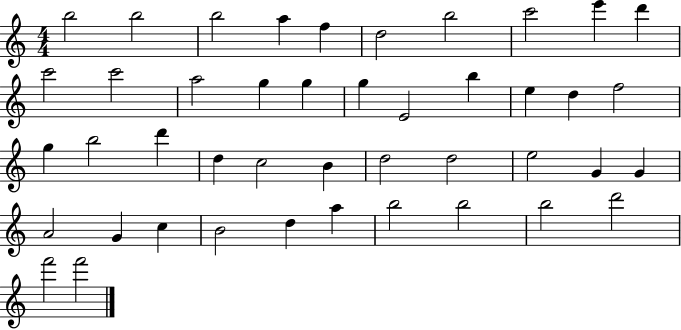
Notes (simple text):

B5/h B5/h B5/h A5/q F5/q D5/h B5/h C6/h E6/q D6/q C6/h C6/h A5/h G5/q G5/q G5/q E4/h B5/q E5/q D5/q F5/h G5/q B5/h D6/q D5/q C5/h B4/q D5/h D5/h E5/h G4/q G4/q A4/h G4/q C5/q B4/h D5/q A5/q B5/h B5/h B5/h D6/h F6/h F6/h